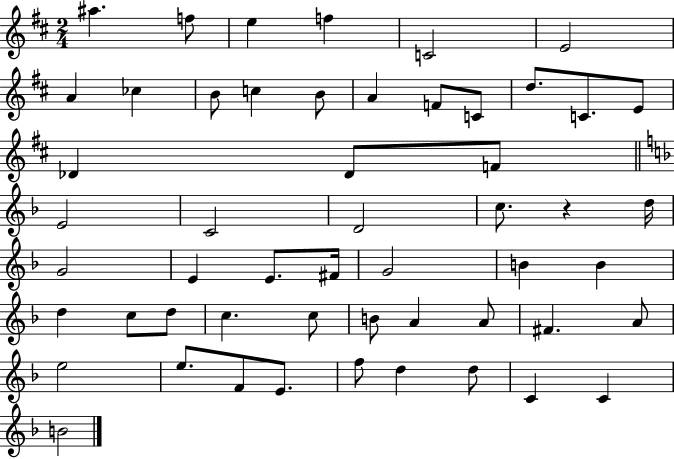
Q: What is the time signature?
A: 2/4